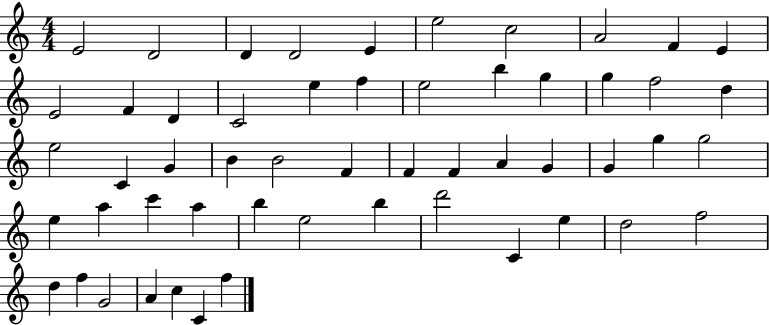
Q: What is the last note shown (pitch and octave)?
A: F5